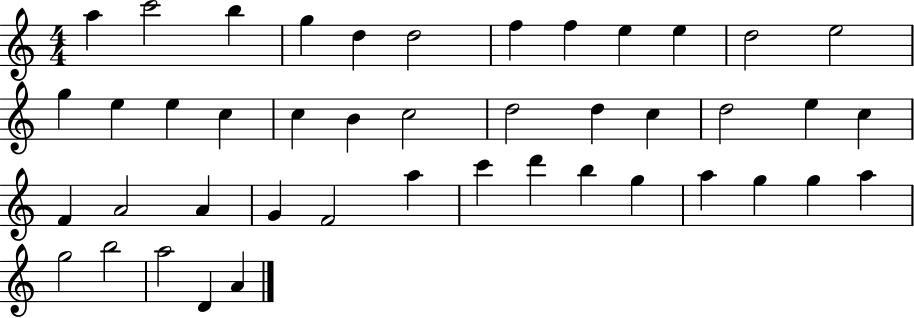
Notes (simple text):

A5/q C6/h B5/q G5/q D5/q D5/h F5/q F5/q E5/q E5/q D5/h E5/h G5/q E5/q E5/q C5/q C5/q B4/q C5/h D5/h D5/q C5/q D5/h E5/q C5/q F4/q A4/h A4/q G4/q F4/h A5/q C6/q D6/q B5/q G5/q A5/q G5/q G5/q A5/q G5/h B5/h A5/h D4/q A4/q